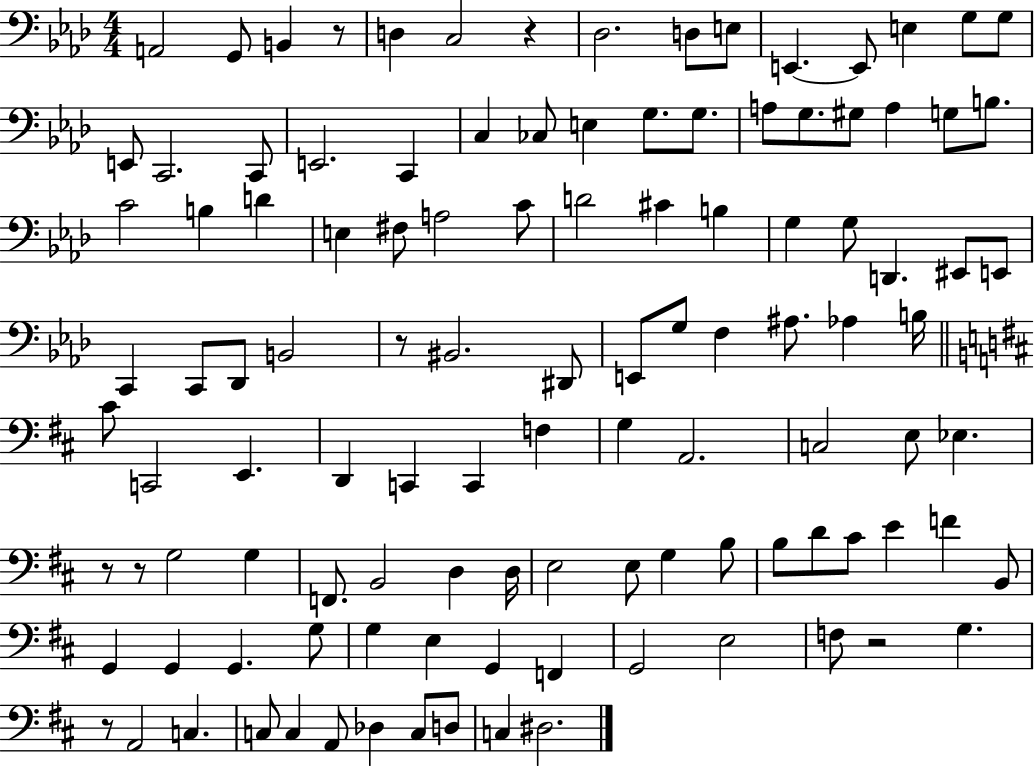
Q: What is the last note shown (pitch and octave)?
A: D#3